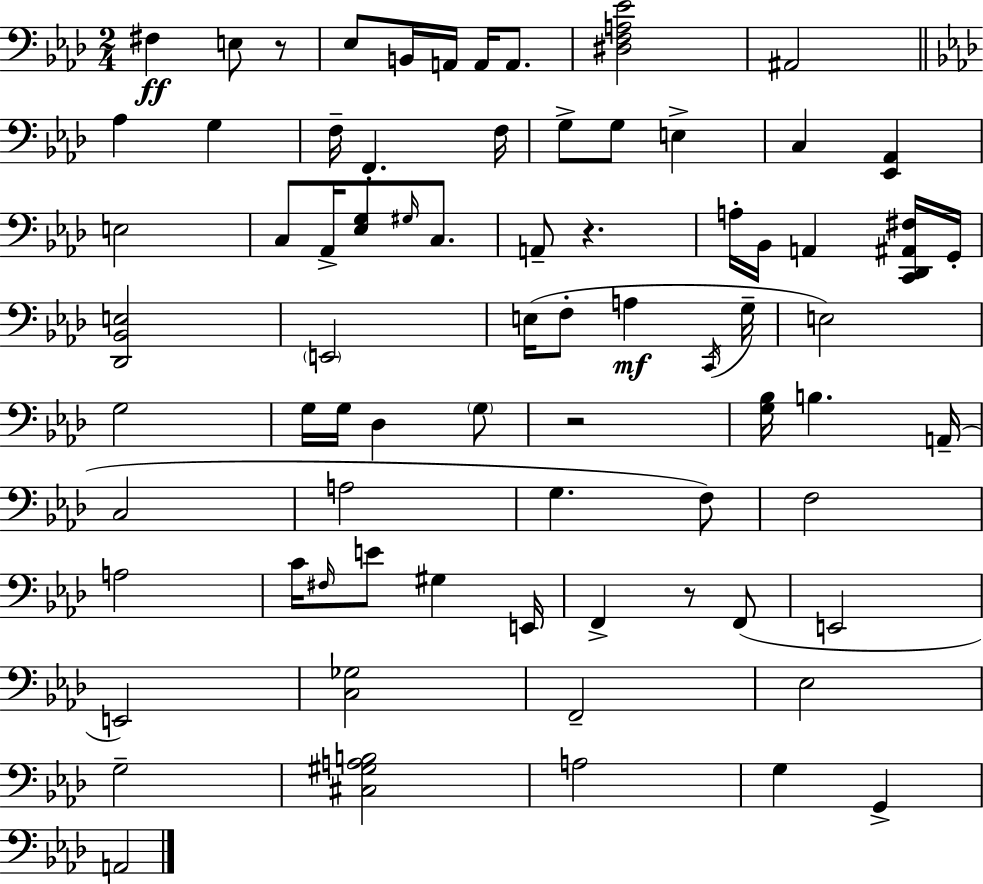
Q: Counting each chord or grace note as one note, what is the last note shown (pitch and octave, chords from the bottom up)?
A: A2